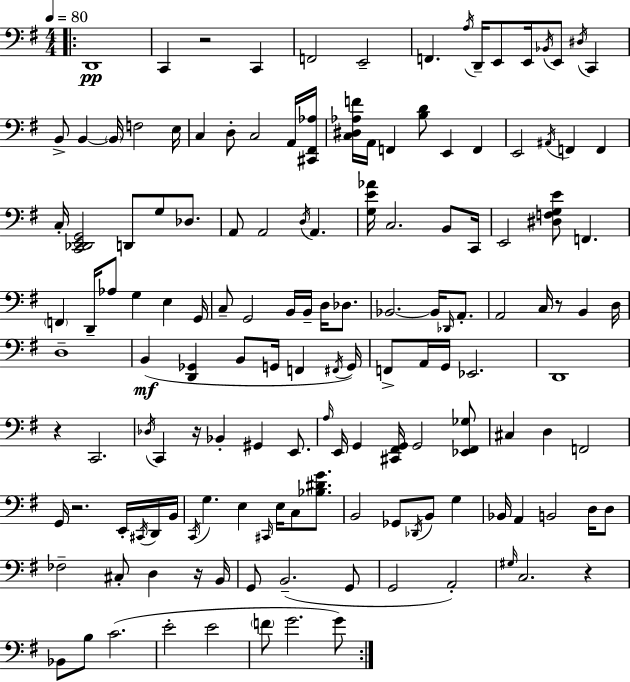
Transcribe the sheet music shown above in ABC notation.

X:1
T:
M:4/4
L:1/8
Q:1/4=80
K:Em clef=bass
|: !pp!D,,8 | C,,2 z4 C,,2 | =F,,4 !tenuto!E,,4 | =F,,3 {/A,/2} !tenuto!D,,/2 E,, E,,/2 {/_B,,/2} E,, {/^D,/2} C,,2 |
!accent!B,, B,,2- B,,/2 =F,4 E,/2 | C,2 .D, C,4 A,,/2 [^C,,F,,_A,]/2 | [C,^D,_A,=F]/2 =A,,/2 =F,,2 [B,=D] E,,2 =F,,2 | E,,4 {/^A,,/2} =F,,2 =F,,2 |
.C,/2 [C,,_D,,E,,G,,]4 =D,, G, _D,3/2 | A,, A,,4 {/D,/2} A,,3 | [G,E_A]/2 C,6 B,, C,,/2 | E,,4 [^D,=F,G,E] =F,,3 |
=F,,2 !tenuto!D,,/2 _A, G,2 E,2 G,,/2 | !tenuto!C, G,,4 B,,/2 !tenuto!B,,/2 D,/2 _D,3/2 | _B,,6- _B,,/2 {_D,,/2} .A,,3/2 | A,,4 C,/2 z B,,2 D,/2 |
!tenuto!D,8 | (!mf!B,,2 [D,,_G,,]2 B,, =G,,/2 =F,,2 {/^F,,/2} =G,,/2) | !accent!=F,, A,,/2 G,,/2 _E,,6 | D,,8 |
z2 C,,6 | {/_D,/2} C,,2 z/2 ._B,,2 ^G,,2 E,,3/2 | {A,/2} E,,/2 G,,2 [^C,,F,,G,,]/2 G,,4 [_E,,F,,_G,] | ^C,2 D,2 =F,,4 |
G,,/2 z6 .E,,/2 {/^C,,/2} D,,/2 B,,/2 | {/C,,/2} G,3 E,2 {^C,,/2} E,/2 =C, [_B,^DG]3/2 | B,,4 _G,, {/_D,,/2} B,, =G,2 | _B,,/2 A,,2 =B,,4 D,/2 D, |
!tenuto!_F,4 .^C, D,2 z/2 B,,/2 | G,, (!tenuto!B,,6 G,, | G,,4 .A,,4) | {^G,/2} C,6 z2 |
_B,, =B, (C6 | .E4 E4 | =F G6 G) :|